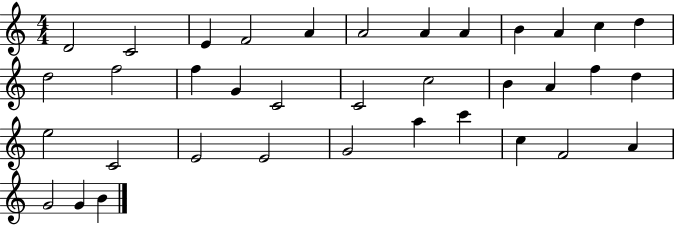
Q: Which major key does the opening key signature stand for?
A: C major